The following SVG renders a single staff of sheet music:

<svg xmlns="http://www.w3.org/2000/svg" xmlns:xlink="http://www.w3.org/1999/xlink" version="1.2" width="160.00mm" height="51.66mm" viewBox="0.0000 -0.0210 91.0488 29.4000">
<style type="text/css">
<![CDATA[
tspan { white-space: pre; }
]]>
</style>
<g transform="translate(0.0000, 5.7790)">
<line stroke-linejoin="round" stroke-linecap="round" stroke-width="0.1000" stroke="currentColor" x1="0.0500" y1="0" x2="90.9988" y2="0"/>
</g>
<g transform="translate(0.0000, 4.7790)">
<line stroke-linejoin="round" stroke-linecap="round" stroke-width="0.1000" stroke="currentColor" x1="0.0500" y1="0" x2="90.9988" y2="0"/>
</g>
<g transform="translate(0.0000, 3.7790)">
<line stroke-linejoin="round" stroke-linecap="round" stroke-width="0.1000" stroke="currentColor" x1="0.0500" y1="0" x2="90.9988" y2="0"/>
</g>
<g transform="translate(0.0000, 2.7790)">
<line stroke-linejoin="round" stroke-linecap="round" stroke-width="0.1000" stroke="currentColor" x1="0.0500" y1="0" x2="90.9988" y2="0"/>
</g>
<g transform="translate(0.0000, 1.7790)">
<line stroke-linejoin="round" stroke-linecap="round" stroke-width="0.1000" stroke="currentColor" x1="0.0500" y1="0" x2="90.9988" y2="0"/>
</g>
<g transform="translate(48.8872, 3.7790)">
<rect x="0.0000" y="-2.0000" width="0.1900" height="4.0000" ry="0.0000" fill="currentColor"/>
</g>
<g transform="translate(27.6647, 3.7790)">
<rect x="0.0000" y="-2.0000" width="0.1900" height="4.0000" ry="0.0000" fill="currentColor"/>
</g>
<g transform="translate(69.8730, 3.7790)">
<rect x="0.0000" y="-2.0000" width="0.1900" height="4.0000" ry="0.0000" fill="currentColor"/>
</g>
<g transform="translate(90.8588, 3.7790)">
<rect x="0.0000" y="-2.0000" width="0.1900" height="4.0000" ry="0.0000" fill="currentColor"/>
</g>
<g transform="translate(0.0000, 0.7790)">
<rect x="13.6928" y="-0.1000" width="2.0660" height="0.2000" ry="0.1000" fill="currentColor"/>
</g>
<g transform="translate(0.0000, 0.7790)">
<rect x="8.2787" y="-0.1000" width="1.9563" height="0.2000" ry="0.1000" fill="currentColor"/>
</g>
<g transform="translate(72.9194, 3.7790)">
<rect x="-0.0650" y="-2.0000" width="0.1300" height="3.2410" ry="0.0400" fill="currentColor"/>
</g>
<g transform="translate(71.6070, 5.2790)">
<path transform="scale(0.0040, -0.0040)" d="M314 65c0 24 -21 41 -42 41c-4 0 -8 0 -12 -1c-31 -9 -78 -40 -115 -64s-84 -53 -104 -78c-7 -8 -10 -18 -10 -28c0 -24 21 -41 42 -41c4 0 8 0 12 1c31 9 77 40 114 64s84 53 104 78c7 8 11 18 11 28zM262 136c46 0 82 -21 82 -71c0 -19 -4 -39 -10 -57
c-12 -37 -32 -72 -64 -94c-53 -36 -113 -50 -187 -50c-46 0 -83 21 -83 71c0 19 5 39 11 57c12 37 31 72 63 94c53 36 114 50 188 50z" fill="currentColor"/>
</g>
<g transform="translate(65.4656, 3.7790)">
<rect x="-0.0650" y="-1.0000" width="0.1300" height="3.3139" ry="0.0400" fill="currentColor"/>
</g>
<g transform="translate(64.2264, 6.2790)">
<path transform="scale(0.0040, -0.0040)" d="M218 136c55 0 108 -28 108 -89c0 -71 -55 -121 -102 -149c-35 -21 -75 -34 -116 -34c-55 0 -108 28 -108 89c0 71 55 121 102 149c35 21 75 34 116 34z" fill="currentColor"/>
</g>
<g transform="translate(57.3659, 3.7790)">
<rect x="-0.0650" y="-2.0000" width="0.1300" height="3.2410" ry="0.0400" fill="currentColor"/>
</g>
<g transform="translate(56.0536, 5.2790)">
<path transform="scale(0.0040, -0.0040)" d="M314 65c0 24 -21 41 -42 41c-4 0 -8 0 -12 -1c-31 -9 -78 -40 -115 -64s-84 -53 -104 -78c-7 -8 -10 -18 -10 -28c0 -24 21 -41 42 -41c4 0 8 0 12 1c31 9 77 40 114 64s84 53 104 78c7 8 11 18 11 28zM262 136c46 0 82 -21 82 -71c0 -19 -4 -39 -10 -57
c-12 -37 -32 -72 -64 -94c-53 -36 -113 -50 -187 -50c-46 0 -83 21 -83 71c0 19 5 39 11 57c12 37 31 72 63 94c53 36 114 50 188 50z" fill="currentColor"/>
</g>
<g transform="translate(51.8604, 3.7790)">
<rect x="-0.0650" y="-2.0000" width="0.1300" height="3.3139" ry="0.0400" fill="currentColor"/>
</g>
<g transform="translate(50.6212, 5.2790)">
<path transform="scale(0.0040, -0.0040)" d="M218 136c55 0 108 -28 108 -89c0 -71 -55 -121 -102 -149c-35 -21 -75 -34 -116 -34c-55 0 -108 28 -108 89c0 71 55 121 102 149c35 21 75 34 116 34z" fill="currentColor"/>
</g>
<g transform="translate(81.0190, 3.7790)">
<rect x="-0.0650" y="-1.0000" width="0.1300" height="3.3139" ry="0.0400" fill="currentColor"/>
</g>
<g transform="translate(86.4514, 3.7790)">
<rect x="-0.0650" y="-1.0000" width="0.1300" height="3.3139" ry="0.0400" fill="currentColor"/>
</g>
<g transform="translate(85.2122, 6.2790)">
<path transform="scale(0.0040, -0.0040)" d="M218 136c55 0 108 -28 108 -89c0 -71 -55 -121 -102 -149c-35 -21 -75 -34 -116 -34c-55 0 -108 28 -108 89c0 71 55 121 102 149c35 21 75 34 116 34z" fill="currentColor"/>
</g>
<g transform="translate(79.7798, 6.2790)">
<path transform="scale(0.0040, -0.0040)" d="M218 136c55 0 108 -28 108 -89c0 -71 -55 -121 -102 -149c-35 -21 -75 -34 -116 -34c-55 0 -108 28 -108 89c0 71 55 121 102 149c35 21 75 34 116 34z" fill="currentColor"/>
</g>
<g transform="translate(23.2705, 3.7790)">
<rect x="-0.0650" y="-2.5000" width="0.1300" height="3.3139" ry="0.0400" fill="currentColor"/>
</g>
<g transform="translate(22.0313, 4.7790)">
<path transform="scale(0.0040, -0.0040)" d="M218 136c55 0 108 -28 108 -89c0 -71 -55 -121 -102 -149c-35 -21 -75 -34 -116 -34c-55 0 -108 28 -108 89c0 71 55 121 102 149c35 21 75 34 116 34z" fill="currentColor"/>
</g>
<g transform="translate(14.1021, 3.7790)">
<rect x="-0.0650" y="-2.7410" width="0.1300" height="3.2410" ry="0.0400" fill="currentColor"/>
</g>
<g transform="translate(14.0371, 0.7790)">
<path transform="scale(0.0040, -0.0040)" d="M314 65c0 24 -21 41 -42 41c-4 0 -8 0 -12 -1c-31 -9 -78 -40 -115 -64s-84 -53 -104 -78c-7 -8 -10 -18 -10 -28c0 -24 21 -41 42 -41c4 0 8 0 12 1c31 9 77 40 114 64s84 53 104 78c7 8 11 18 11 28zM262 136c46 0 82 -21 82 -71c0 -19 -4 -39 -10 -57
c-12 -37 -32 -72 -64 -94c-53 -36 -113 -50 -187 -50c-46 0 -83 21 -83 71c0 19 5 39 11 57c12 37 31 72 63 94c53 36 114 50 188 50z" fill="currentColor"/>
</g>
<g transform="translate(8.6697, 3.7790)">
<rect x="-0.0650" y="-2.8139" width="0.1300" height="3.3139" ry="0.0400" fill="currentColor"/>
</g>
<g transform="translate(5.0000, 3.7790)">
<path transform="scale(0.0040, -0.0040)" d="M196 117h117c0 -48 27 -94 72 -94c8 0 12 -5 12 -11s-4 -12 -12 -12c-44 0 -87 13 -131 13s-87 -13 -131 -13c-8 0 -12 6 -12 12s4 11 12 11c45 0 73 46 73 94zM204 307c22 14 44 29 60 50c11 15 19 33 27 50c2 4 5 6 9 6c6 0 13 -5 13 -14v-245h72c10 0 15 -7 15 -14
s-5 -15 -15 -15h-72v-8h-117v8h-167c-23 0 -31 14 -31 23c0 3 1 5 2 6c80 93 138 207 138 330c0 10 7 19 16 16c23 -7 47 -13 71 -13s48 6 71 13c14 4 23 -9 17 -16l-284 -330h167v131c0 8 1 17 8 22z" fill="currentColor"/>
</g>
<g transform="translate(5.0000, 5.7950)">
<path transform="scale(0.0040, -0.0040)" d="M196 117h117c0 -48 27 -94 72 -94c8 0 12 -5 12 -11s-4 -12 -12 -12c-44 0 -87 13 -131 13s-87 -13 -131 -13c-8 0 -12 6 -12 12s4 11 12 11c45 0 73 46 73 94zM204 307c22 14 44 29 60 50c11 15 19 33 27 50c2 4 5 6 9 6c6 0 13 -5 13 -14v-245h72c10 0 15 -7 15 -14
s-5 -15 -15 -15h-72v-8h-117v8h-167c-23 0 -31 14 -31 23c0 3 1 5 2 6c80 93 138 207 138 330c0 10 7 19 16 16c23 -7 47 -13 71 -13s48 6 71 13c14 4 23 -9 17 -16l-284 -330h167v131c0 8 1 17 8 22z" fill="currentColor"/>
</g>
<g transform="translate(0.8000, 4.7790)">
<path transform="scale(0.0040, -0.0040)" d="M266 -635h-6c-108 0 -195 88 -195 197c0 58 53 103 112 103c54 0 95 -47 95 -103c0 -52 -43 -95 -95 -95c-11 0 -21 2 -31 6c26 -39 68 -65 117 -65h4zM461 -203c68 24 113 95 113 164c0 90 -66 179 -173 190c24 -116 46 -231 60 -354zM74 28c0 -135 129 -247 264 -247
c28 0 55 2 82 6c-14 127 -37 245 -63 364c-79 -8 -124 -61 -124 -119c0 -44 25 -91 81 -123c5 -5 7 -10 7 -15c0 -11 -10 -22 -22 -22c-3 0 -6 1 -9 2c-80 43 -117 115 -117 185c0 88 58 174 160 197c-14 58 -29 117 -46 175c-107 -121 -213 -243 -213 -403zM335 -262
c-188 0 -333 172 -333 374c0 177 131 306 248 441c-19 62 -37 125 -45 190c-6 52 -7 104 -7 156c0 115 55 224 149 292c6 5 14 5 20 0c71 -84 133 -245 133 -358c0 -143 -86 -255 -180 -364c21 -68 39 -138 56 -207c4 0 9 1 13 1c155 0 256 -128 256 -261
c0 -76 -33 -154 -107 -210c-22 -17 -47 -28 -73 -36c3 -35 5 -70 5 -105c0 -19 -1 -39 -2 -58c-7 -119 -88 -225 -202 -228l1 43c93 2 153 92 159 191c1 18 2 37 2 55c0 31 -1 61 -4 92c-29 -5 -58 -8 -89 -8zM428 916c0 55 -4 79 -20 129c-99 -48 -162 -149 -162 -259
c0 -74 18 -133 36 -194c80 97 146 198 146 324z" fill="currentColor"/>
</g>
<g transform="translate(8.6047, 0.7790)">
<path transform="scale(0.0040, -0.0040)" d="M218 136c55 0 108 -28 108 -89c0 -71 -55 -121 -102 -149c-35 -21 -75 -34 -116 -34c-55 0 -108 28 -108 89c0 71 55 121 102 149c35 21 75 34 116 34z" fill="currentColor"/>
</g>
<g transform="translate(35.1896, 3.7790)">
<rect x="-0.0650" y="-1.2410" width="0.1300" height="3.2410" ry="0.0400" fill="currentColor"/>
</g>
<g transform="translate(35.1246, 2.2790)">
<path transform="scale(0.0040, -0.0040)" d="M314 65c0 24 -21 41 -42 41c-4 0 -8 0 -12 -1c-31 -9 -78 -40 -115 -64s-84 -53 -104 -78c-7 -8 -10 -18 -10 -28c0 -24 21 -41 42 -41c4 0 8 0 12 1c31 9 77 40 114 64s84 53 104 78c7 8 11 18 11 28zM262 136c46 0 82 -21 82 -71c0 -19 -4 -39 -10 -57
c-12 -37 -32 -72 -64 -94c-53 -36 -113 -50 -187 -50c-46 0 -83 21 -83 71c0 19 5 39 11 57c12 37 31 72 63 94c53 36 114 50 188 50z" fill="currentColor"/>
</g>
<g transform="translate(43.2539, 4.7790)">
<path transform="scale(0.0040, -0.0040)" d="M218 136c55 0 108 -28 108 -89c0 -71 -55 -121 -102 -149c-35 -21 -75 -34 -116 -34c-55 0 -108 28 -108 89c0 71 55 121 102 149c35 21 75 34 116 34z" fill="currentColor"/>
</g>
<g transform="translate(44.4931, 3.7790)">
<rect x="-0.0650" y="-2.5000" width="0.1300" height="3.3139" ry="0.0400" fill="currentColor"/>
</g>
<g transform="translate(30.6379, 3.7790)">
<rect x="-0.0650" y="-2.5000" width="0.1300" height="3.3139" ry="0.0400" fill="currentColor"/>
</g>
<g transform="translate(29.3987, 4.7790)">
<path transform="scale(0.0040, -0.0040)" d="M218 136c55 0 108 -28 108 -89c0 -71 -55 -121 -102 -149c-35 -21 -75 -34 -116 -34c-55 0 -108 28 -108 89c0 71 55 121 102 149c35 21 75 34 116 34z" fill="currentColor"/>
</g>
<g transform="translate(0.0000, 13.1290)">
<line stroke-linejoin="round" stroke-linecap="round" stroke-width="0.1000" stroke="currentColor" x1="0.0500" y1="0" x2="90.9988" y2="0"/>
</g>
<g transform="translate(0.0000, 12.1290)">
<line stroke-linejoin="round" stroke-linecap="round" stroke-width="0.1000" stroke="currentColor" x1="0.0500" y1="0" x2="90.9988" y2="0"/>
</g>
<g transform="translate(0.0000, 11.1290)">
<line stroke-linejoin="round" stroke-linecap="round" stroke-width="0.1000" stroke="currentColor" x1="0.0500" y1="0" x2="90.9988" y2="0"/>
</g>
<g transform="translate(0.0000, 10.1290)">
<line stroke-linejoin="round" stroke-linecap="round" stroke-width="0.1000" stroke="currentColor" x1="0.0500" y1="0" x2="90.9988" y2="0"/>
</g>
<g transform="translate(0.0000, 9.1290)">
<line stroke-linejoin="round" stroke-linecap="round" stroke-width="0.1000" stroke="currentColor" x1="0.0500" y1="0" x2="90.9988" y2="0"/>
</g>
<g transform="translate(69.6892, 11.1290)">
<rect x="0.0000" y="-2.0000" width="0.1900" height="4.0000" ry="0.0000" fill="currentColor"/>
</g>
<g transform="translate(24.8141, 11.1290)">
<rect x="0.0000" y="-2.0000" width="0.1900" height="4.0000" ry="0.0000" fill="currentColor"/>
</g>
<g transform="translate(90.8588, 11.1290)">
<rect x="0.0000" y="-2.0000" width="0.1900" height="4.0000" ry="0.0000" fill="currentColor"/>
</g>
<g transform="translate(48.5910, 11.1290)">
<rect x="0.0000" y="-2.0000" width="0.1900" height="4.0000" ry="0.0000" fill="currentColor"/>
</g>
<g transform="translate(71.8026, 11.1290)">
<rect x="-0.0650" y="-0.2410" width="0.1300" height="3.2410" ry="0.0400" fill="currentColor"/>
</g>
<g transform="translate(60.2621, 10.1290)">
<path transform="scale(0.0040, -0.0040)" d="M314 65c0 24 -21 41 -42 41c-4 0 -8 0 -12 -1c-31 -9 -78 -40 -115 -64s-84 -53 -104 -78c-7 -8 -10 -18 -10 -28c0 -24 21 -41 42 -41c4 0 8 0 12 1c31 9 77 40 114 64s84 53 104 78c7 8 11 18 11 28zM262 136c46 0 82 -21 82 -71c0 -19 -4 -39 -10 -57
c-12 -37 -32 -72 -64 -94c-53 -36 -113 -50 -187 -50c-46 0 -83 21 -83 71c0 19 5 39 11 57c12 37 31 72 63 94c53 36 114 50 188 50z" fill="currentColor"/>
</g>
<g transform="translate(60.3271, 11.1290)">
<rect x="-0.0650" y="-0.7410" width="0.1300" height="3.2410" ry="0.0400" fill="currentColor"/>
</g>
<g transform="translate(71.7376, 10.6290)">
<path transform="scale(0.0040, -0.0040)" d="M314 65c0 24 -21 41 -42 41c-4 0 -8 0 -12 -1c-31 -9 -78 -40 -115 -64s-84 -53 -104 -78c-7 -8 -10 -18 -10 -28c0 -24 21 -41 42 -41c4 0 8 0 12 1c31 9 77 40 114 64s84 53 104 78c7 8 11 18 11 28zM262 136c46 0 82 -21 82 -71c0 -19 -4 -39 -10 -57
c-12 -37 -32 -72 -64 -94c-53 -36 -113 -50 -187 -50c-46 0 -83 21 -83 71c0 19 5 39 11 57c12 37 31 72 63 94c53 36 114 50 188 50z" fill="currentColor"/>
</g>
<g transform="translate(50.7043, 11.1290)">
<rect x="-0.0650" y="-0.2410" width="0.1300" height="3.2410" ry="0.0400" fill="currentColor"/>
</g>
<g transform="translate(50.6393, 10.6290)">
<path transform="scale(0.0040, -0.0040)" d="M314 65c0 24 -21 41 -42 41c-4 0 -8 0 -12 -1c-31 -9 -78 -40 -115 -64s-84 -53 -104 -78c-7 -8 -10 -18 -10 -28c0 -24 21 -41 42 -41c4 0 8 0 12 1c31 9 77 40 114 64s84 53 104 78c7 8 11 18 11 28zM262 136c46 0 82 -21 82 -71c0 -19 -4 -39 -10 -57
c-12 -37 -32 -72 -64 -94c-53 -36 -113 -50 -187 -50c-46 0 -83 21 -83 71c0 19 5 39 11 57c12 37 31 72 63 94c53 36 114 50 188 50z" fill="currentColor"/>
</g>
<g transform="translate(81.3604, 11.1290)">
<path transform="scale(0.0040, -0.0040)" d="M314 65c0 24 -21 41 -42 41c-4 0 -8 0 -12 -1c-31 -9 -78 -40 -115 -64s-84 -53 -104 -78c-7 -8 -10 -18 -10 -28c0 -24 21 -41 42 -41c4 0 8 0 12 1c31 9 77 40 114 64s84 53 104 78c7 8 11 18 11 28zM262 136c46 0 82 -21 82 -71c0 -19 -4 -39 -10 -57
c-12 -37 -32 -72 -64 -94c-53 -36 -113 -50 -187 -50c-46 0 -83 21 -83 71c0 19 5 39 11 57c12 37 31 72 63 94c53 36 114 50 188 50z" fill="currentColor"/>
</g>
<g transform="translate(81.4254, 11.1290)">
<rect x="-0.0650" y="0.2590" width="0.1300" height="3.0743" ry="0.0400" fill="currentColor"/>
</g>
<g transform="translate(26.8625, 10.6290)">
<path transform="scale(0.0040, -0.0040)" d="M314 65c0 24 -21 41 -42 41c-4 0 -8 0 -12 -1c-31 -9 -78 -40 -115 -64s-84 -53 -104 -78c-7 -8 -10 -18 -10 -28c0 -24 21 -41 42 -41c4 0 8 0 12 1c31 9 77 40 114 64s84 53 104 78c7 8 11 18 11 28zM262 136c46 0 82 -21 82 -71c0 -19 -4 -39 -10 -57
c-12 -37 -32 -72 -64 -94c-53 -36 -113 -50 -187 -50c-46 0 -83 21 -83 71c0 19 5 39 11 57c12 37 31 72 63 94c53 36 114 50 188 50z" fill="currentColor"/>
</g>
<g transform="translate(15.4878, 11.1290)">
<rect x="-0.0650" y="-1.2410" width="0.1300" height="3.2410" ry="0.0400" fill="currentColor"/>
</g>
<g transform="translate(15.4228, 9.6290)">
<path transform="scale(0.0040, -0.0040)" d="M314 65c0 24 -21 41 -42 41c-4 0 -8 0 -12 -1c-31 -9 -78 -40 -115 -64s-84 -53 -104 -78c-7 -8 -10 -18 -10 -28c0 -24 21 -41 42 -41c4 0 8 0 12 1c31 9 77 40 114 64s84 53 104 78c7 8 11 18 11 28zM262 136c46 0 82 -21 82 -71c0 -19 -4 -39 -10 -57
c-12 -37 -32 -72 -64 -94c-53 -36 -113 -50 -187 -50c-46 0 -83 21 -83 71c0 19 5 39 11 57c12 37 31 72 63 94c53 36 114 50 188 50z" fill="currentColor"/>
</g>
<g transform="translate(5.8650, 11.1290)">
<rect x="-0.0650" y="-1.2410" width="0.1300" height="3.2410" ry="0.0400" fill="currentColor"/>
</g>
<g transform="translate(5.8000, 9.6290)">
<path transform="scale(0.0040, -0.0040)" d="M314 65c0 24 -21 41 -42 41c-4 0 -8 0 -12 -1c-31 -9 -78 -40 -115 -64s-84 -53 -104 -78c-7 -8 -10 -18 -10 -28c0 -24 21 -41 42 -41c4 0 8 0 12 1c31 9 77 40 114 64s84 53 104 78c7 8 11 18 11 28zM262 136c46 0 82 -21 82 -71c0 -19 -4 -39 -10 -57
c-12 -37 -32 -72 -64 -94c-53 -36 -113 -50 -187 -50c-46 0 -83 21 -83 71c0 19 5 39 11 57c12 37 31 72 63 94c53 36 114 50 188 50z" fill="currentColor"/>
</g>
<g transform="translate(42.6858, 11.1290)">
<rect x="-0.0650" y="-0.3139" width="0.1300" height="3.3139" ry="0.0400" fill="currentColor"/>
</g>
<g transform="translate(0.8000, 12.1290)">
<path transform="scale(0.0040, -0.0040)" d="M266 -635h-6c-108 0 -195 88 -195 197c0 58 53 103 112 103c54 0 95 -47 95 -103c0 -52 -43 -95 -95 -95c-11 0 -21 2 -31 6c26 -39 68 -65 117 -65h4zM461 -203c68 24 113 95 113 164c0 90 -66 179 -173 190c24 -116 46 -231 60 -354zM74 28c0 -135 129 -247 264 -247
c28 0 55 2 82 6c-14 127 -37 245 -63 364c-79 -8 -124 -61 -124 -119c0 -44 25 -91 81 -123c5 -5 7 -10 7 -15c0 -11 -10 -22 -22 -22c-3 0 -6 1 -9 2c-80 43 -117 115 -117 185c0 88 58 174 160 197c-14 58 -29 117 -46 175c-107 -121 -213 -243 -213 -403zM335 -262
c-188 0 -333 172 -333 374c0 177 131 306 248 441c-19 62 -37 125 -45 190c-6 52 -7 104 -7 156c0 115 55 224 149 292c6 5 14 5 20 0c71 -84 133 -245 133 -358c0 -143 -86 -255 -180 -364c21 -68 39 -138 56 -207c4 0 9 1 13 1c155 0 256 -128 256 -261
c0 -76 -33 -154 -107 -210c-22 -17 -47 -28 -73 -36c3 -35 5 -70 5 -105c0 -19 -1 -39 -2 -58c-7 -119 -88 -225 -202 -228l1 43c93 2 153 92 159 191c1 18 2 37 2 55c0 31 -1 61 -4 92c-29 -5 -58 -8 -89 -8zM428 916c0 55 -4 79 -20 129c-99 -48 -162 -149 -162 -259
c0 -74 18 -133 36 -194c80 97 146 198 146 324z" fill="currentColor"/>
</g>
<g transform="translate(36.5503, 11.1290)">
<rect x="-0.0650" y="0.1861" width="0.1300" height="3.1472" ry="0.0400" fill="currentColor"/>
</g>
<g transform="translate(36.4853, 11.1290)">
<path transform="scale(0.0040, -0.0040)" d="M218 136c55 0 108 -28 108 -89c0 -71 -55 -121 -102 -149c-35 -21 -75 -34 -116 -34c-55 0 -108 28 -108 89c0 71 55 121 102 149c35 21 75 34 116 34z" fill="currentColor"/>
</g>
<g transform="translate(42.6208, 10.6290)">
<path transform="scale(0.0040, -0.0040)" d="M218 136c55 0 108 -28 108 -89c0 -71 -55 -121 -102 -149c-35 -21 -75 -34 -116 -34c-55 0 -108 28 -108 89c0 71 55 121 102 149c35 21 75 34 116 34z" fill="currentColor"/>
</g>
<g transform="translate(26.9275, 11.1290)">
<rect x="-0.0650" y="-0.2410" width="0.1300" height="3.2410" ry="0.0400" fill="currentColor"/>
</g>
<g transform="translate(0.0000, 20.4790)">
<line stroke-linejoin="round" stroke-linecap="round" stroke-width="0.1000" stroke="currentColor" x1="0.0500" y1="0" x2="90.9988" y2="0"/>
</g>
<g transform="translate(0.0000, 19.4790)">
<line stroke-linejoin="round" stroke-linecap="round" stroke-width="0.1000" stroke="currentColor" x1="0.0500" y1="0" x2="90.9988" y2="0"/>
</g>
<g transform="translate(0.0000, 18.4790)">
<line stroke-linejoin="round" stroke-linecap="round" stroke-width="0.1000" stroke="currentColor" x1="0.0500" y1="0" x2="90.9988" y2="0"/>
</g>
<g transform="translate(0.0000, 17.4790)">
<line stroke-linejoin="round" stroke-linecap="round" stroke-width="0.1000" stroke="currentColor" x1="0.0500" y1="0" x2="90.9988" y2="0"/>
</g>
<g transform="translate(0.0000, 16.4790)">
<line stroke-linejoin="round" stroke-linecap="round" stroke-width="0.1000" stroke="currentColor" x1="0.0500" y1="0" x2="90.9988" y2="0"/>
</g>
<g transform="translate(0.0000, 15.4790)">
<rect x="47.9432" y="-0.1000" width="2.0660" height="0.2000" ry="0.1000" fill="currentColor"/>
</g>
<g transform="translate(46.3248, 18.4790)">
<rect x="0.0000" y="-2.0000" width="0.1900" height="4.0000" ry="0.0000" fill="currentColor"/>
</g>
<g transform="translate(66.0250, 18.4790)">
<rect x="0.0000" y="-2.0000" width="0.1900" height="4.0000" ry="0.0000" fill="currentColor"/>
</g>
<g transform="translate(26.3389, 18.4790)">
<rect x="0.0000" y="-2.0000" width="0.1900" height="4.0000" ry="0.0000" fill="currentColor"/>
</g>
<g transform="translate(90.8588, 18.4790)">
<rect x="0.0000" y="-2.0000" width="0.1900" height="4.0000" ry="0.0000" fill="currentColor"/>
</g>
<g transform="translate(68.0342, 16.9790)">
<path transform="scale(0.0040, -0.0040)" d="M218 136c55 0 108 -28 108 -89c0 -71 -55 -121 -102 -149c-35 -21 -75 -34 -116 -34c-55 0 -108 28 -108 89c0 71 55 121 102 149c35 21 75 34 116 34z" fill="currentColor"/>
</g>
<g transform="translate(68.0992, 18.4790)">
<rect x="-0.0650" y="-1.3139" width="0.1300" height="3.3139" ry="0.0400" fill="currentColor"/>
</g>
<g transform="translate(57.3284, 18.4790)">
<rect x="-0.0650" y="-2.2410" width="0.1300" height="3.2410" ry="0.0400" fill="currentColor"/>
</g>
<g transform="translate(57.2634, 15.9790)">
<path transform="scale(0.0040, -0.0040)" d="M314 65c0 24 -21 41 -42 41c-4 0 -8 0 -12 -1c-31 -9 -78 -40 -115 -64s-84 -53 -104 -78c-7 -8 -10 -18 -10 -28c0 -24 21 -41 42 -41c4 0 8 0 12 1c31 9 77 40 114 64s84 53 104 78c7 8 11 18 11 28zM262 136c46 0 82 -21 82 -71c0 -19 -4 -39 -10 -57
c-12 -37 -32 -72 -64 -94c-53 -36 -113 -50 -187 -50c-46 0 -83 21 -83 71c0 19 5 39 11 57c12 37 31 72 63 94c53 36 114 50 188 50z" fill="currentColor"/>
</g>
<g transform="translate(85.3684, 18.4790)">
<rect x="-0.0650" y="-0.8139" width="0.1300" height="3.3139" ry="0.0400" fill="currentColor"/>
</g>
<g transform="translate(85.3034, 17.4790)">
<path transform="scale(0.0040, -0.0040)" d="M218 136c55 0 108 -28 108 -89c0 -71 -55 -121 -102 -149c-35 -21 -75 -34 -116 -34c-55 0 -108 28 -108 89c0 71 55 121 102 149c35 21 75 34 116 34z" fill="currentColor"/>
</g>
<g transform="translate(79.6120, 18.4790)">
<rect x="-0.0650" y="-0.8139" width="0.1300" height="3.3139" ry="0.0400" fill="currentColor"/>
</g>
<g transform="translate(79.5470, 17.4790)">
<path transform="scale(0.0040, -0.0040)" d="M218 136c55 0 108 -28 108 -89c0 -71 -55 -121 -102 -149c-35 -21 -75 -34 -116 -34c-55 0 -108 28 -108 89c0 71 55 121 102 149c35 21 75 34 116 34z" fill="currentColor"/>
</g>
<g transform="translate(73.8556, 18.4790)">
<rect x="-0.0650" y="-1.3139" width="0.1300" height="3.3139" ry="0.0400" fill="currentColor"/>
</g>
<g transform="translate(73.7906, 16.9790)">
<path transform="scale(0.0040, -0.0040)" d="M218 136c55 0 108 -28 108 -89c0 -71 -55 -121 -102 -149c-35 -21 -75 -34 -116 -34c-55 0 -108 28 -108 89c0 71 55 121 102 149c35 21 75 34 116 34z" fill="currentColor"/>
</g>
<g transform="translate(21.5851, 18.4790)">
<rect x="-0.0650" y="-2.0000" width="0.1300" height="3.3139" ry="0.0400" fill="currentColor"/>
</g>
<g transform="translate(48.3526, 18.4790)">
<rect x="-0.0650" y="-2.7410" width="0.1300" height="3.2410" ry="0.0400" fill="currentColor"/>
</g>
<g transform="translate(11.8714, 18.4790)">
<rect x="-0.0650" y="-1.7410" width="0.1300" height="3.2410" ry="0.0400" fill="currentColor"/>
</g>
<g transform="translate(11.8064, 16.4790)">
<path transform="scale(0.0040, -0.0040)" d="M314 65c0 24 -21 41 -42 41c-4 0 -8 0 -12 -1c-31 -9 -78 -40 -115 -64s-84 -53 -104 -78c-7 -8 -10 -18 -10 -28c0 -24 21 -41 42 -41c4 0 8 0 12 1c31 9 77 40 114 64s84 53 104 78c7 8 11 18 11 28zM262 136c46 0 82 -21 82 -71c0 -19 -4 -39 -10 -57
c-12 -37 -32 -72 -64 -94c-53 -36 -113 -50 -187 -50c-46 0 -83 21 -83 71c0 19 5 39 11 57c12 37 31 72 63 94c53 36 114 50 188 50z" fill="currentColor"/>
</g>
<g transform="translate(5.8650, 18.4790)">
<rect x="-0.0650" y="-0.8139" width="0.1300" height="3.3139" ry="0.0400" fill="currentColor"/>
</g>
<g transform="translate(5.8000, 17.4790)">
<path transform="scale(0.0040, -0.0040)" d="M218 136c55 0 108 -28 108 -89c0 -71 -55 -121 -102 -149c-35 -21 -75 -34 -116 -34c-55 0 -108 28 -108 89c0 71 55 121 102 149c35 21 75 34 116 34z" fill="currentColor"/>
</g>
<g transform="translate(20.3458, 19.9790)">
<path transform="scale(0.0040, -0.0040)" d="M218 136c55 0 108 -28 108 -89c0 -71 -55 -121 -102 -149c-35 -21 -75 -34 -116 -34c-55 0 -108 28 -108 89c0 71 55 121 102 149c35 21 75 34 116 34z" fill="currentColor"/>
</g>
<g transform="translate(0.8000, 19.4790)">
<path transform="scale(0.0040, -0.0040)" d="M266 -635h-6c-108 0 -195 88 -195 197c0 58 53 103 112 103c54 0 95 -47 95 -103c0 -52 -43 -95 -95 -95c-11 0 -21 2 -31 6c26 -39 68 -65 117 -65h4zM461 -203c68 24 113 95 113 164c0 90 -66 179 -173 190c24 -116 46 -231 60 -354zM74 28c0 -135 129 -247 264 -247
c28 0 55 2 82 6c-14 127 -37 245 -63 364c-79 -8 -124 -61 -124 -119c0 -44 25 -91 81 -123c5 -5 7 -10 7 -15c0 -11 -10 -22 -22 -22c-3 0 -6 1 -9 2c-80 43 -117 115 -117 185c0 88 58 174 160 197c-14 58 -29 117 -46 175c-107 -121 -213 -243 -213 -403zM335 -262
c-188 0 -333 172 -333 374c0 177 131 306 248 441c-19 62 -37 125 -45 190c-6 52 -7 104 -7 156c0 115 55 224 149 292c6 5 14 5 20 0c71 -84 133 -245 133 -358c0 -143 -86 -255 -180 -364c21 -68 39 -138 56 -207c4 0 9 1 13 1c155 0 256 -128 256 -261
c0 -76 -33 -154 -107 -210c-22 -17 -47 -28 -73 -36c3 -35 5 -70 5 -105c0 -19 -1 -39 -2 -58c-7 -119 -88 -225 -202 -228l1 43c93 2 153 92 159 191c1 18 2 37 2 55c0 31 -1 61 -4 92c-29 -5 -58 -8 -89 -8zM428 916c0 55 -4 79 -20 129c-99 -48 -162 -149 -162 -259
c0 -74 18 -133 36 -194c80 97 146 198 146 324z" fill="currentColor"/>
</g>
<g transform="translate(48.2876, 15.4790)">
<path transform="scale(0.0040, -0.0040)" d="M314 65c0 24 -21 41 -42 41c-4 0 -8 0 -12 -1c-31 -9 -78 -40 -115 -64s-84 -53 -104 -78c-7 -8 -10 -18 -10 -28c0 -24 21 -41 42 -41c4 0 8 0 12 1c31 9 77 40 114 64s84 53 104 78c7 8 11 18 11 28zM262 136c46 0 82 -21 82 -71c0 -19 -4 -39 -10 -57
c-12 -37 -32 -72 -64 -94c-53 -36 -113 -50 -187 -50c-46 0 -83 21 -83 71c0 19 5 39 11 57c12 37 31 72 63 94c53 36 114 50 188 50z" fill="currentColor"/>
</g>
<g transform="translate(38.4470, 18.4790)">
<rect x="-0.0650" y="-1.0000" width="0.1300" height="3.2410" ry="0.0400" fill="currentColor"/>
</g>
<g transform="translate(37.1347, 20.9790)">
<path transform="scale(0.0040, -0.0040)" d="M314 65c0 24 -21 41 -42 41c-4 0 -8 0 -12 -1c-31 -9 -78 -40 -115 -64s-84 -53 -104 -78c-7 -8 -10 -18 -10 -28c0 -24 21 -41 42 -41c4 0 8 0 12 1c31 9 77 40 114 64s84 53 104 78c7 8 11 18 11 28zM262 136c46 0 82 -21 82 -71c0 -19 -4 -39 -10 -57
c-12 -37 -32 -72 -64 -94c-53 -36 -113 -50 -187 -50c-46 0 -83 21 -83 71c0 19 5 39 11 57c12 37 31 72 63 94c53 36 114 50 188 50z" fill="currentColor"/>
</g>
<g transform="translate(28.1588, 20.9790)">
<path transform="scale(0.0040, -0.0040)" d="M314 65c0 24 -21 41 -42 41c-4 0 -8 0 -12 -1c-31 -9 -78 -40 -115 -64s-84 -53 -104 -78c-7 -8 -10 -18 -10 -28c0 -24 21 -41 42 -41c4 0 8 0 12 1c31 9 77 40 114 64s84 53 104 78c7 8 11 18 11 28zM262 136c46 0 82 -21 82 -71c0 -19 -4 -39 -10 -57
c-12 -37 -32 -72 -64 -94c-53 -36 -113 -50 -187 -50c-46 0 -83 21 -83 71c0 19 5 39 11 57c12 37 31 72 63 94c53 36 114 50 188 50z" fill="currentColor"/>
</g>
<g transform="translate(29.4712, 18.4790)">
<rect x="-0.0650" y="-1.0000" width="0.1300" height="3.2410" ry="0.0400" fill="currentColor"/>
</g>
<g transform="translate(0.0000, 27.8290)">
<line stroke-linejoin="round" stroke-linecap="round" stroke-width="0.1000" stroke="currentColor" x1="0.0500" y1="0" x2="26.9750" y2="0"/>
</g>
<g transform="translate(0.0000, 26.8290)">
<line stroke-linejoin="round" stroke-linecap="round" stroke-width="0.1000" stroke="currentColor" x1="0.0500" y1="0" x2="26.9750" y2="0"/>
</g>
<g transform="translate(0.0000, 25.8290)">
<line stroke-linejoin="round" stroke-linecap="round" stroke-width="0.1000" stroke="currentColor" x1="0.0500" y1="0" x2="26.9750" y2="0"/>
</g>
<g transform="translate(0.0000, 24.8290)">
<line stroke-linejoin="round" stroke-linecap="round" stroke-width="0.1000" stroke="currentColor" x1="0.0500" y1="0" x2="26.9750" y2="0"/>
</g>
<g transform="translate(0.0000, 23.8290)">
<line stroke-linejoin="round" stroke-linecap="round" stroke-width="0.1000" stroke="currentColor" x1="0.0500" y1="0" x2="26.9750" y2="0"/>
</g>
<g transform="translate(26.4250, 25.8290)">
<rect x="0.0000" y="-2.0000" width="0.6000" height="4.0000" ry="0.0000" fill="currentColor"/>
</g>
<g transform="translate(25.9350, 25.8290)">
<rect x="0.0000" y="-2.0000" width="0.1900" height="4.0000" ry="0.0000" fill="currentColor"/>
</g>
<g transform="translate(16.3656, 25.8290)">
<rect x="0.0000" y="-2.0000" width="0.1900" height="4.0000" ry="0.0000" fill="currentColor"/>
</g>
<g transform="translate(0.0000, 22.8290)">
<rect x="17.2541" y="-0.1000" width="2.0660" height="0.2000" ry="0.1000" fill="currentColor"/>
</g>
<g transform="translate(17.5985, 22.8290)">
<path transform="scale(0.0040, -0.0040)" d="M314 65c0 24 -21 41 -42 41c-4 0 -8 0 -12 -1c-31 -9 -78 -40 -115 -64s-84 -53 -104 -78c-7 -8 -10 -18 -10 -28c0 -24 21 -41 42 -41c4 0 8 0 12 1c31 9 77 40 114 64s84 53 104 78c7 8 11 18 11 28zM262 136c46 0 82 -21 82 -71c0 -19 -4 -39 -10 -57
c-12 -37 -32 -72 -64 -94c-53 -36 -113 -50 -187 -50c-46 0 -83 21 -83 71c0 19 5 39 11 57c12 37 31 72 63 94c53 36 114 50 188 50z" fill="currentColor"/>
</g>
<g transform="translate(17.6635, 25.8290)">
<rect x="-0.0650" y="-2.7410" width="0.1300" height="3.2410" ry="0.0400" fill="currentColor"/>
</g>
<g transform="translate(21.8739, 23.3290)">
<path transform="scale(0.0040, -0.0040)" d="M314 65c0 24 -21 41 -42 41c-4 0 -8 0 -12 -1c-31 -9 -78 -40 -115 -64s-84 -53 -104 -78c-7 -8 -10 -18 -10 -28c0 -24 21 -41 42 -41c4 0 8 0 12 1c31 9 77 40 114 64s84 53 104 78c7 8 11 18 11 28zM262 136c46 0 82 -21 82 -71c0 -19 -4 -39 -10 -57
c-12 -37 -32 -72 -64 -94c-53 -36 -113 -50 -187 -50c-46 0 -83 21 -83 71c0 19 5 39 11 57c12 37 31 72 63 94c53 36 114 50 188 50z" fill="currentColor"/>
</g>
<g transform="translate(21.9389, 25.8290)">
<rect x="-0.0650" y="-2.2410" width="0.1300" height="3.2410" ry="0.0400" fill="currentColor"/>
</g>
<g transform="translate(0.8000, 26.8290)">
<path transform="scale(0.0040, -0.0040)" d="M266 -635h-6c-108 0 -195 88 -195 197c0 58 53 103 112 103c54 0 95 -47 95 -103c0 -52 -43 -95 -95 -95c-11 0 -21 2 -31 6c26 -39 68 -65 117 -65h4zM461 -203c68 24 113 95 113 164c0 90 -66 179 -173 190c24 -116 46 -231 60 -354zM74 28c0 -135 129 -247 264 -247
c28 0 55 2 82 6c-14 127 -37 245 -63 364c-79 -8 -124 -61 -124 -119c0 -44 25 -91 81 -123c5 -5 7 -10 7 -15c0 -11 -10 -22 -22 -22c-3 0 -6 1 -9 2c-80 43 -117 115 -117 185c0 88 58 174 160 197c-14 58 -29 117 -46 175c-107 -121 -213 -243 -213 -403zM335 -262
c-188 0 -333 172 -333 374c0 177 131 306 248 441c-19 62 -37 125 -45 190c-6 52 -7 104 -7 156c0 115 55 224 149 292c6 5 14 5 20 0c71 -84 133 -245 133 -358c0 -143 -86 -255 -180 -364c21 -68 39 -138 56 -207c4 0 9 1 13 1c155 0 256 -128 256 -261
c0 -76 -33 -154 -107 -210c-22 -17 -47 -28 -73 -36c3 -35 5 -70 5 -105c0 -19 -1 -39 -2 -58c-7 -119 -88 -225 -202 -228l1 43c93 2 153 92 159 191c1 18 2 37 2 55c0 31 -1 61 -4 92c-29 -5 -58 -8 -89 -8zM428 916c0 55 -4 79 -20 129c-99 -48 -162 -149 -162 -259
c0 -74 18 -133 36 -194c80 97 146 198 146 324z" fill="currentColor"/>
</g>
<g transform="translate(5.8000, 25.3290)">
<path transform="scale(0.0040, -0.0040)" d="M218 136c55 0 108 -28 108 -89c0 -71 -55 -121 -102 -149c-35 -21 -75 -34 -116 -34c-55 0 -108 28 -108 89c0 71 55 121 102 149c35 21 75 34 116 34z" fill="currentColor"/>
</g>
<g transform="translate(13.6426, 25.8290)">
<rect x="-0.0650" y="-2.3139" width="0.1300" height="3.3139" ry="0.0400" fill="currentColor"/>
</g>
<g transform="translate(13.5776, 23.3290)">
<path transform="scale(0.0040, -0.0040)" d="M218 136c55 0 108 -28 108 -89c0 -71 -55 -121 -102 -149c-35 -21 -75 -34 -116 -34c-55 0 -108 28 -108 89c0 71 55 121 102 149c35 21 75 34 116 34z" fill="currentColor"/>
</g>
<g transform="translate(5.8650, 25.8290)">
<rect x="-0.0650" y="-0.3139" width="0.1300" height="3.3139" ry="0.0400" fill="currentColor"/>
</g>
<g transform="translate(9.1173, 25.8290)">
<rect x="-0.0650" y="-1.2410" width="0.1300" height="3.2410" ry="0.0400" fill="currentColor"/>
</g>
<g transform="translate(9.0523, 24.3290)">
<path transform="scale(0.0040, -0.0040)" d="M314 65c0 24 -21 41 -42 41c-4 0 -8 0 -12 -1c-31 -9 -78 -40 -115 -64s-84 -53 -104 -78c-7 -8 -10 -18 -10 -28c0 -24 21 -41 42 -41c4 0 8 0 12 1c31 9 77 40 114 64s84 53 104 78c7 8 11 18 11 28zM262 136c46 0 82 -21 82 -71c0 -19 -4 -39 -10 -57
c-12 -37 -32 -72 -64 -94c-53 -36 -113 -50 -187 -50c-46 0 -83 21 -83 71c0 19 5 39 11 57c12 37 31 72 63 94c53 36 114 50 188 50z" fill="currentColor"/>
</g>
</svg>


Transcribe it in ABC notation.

X:1
T:
M:4/4
L:1/8
K:C
a2 a4 G2 | G2 e4 G2 | F2 F4 D2 | F4 D2 D2 |
e4 e4 | c4 B2 c2 | c4 d4 | c4 B4 |
d2 f4 F2 | D4 D4 | a4 g4 | e2 e2 d2 d2 |
c2 e4 g2 | a4 g4 |]